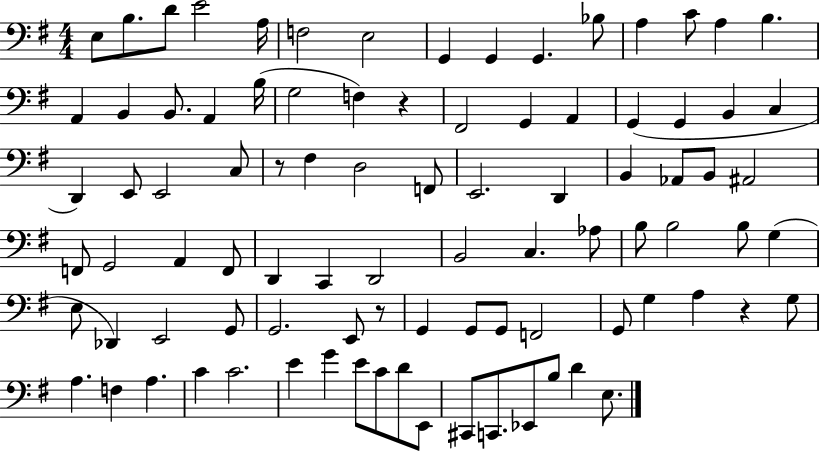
X:1
T:
M:4/4
L:1/8
K:G clef=bass
E, B,3/2 D E4 A,/2 | =F,4 E,4 | G,,2 G,,2 G,,3 _B, | A,2 C A,2 B,3 |
A,,2 B,,2 B,,3/2 A,,2 (B,/2 | G,4 =F,2) z2 | F,,4 G,,2 A,,2 | (G,,2 G,,2 B,,2 C,2 |
D,,2) E,, E,,4 C, | z F,2 D,4 =F,, | E,,6 D,,2 | B,,2 _A,, B,, ^A,,4 |
=F,, G,,4 A,,2 =F,, | D,,2 C,,2 D,,4 | B,,4 C,3 _A, | B, B,4 B, (G,2 |
E, _D,,2) E,,4 G,, | G,,6 E,, z | G,,2 G,, G,, =F,,4 | G,, G,2 A,2 z2 G, |
A,3 =F,2 A,3 | C2 C6 | E2 G2 E C D E,, | ^C,, =C,,3/2 _E,, B, D2 =E,3/2 |]